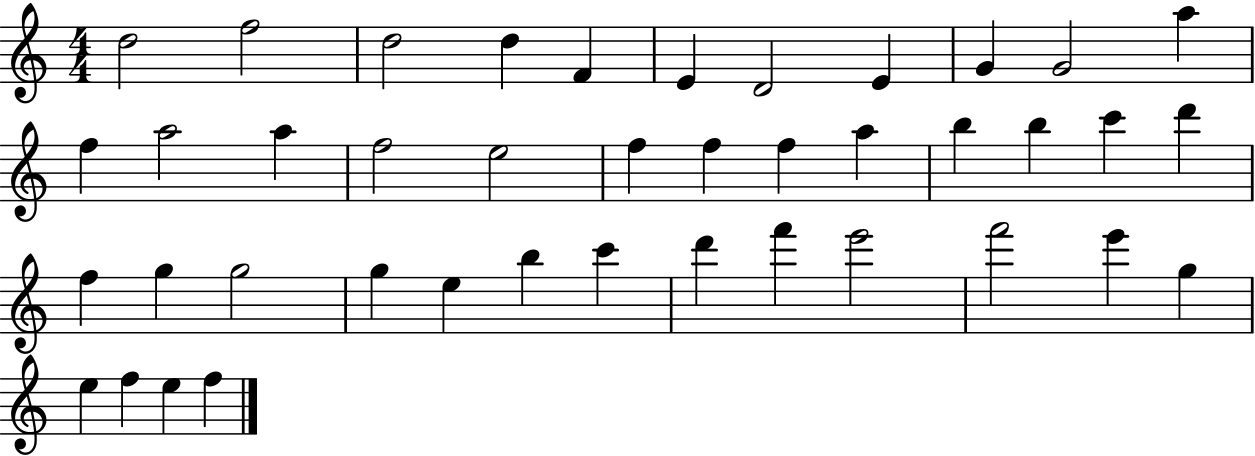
D5/h F5/h D5/h D5/q F4/q E4/q D4/h E4/q G4/q G4/h A5/q F5/q A5/h A5/q F5/h E5/h F5/q F5/q F5/q A5/q B5/q B5/q C6/q D6/q F5/q G5/q G5/h G5/q E5/q B5/q C6/q D6/q F6/q E6/h F6/h E6/q G5/q E5/q F5/q E5/q F5/q